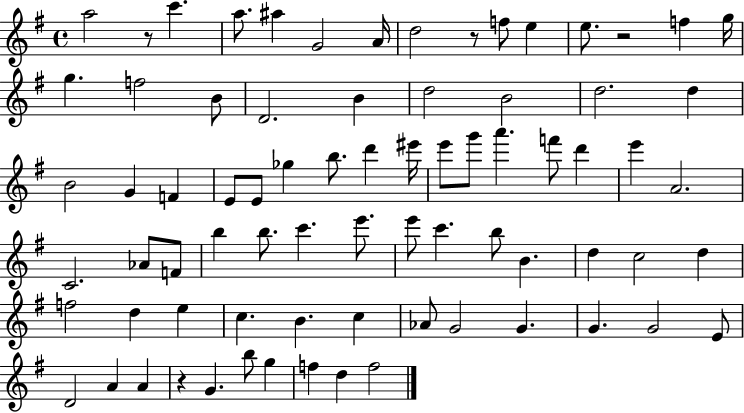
A5/h R/e C6/q. A5/e. A#5/q G4/h A4/s D5/h R/e F5/e E5/q E5/e. R/h F5/q G5/s G5/q. F5/h B4/e D4/h. B4/q D5/h B4/h D5/h. D5/q B4/h G4/q F4/q E4/e E4/e Gb5/q B5/e. D6/q E#6/s E6/e G6/e A6/q. F6/e D6/q E6/q A4/h. C4/h. Ab4/e F4/e B5/q B5/e. C6/q. E6/e. E6/e C6/q. B5/e B4/q. D5/q C5/h D5/q F5/h D5/q E5/q C5/q. B4/q. C5/q Ab4/e G4/h G4/q. G4/q. G4/h E4/e D4/h A4/q A4/q R/q G4/q. B5/e G5/q F5/q D5/q F5/h